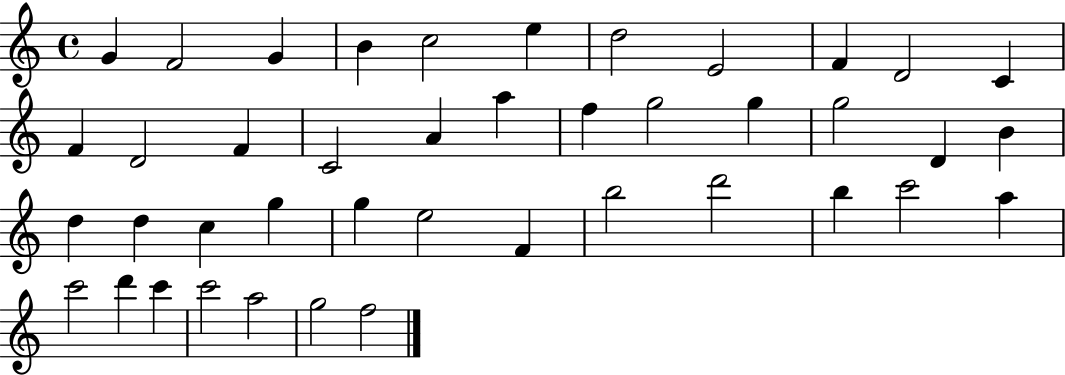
G4/q F4/h G4/q B4/q C5/h E5/q D5/h E4/h F4/q D4/h C4/q F4/q D4/h F4/q C4/h A4/q A5/q F5/q G5/h G5/q G5/h D4/q B4/q D5/q D5/q C5/q G5/q G5/q E5/h F4/q B5/h D6/h B5/q C6/h A5/q C6/h D6/q C6/q C6/h A5/h G5/h F5/h